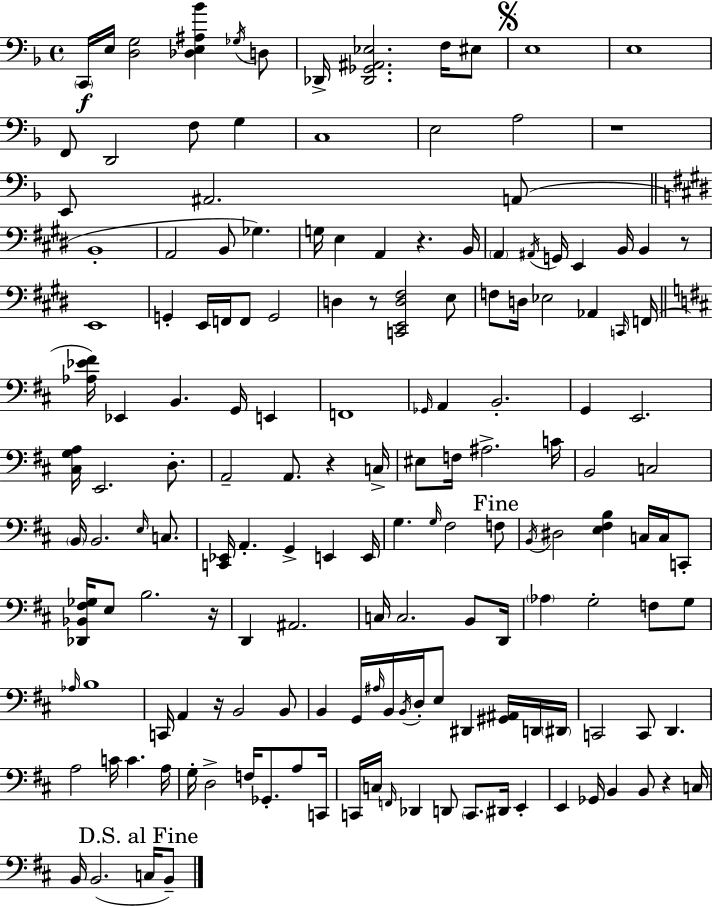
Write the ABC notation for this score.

X:1
T:
M:C
L:1/8
K:Dm clef=bass
!f!C,,/2 E,/2 [D,G,]4 [_D,E,^A,B]2 {/_G,/2} =D, | !accent!_D,,/2 [_D,,_G,,^A,,_E,]6 F,/2 ^E, !segno!| E,8 | E,8 |
F,, D,,4 F, G,2 | C,8 | E,4 A,4 | z8 |
E,, ^A,,6 (=A,, ||
K:E clef=bass
.B,,8 | A,,4 B,, _G,3) | =G,/2 E,2 A,,2 z3 B,,/2 | A,,2 {/^A,,/2} =G,,/2 E,,2 B,,/2 B,,2 z |
E,,8 | .=G,,2 E,,/2 =F,,/2 =F,, =G,,4 | =D,2 z [=C,,E,,=D,F,]4 E, | =F, =D,/2 _E,4 _A,,2 {=C,,/2} (=F,,/2 ||
K:D clef=bass
[_A,_EF]/2) _E,,2 B,,3 G,,/2 =E,,2 | =F,,8 | {_G,,/2} A,,2 .B,,6 | G,,2 E,,6 |
[C,G,A,]/2 E,,6 .D,3/2 | !tenuto!A,,4 A,,3/2 z2 !accent!=C,/2 | ^E, =F,/2 !accent!^A,6 =C/2 | B,,4 =C,4 |
B,,/2 B,,6 {E,/2} =C,3/2 | [=C,,_E,,]/2 .A,,3 !accent!G,,2 =E,,2 =E,,/2 | G,3 {G,/2} F,4 =F, "^Fine"| {/B,,/2} ^D,4 [E,F,B,]2 =C,/2 =C,/2 .=C,, |
[_D,,_B,,F,_G,]/2 E, =B,6 z/2 | D,,2 ^A,,6 | =C,/2 =C,6 B,, D,,/2 | _A,2 .G,4 =F, G, |
{_A,/2} B,8 | =C,,/2 A,,2 z/2 B,,4 B,, | B,,2 G,,/2 {^A,/2} B,,/2 {/B,,/2} .D,/2 E, ^D,,2 [^G,,^A,,]/2 =D,,/2 ^D,,/2 | =C,,4 =C,, D,,3 |
A,4 =C/2 =C3 A,/2 | .G,/2 !accent!D,4 =F,/2 ._G,,3/2 A, =C,,/2 | =C,,/2 =C,/2 {=F,,/2} _D,,2 =D,, =C,,3/2 ^D,,/2 .E,,2 | E,,2 _G,,/2 B,,2 B,, z2 =C,/2 |
B,,/2 (B,,6 =C,/2 !tenuto!B,,) "^D.S. al Fine"|]